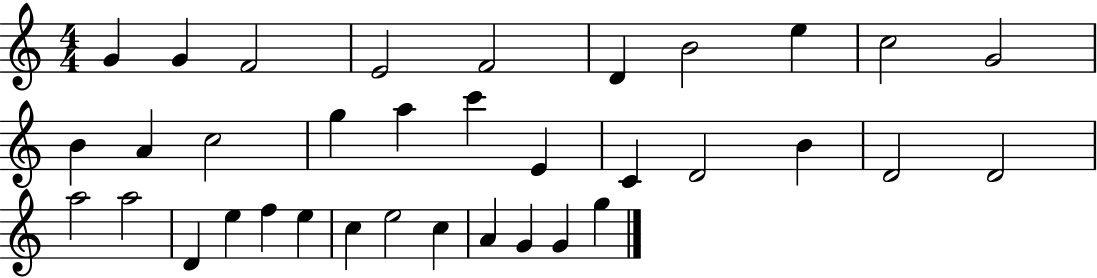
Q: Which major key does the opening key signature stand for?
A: C major